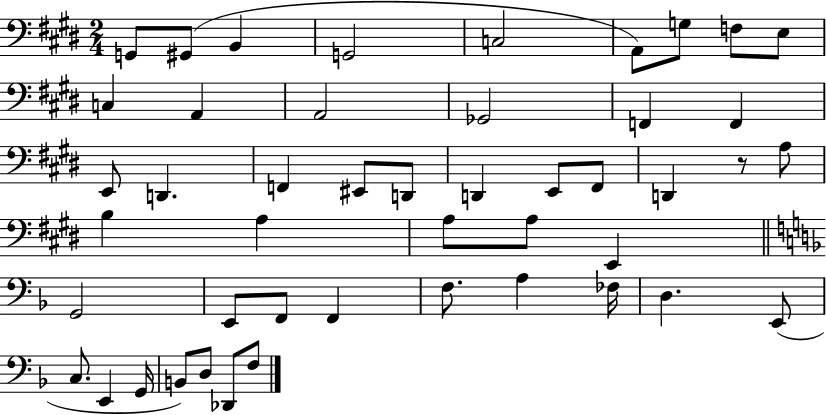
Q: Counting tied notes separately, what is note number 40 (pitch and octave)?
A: C3